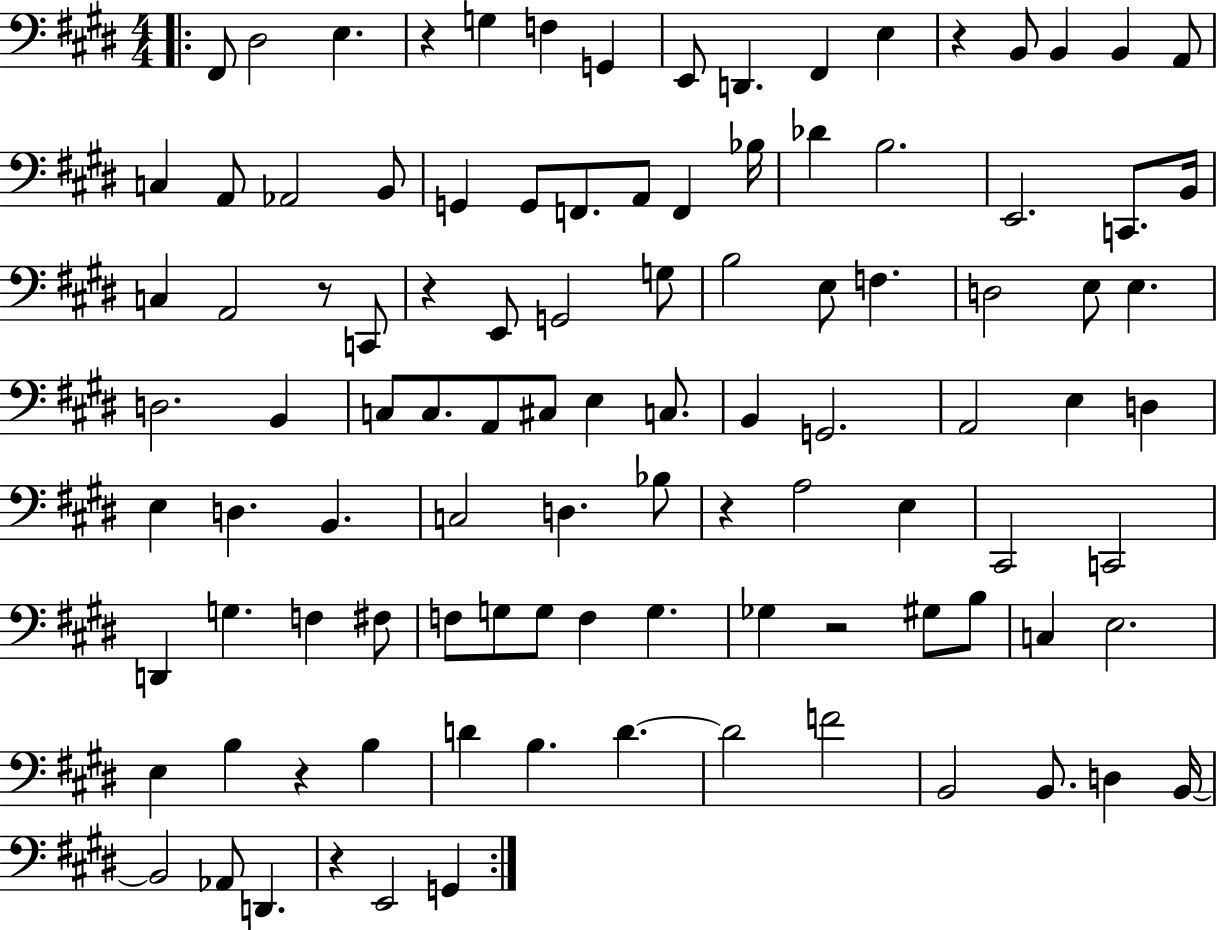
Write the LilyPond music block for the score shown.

{
  \clef bass
  \numericTimeSignature
  \time 4/4
  \key e \major
  \repeat volta 2 { \bar ".|:" fis,8 dis2 e4. | r4 g4 f4 g,4 | e,8 d,4. fis,4 e4 | r4 b,8 b,4 b,4 a,8 | \break c4 a,8 aes,2 b,8 | g,4 g,8 f,8. a,8 f,4 bes16 | des'4 b2. | e,2. c,8. b,16 | \break c4 a,2 r8 c,8 | r4 e,8 g,2 g8 | b2 e8 f4. | d2 e8 e4. | \break d2. b,4 | c8 c8. a,8 cis8 e4 c8. | b,4 g,2. | a,2 e4 d4 | \break e4 d4. b,4. | c2 d4. bes8 | r4 a2 e4 | cis,2 c,2 | \break d,4 g4. f4 fis8 | f8 g8 g8 f4 g4. | ges4 r2 gis8 b8 | c4 e2. | \break e4 b4 r4 b4 | d'4 b4. d'4.~ | d'2 f'2 | b,2 b,8. d4 b,16~ | \break b,2 aes,8 d,4. | r4 e,2 g,4 | }
}